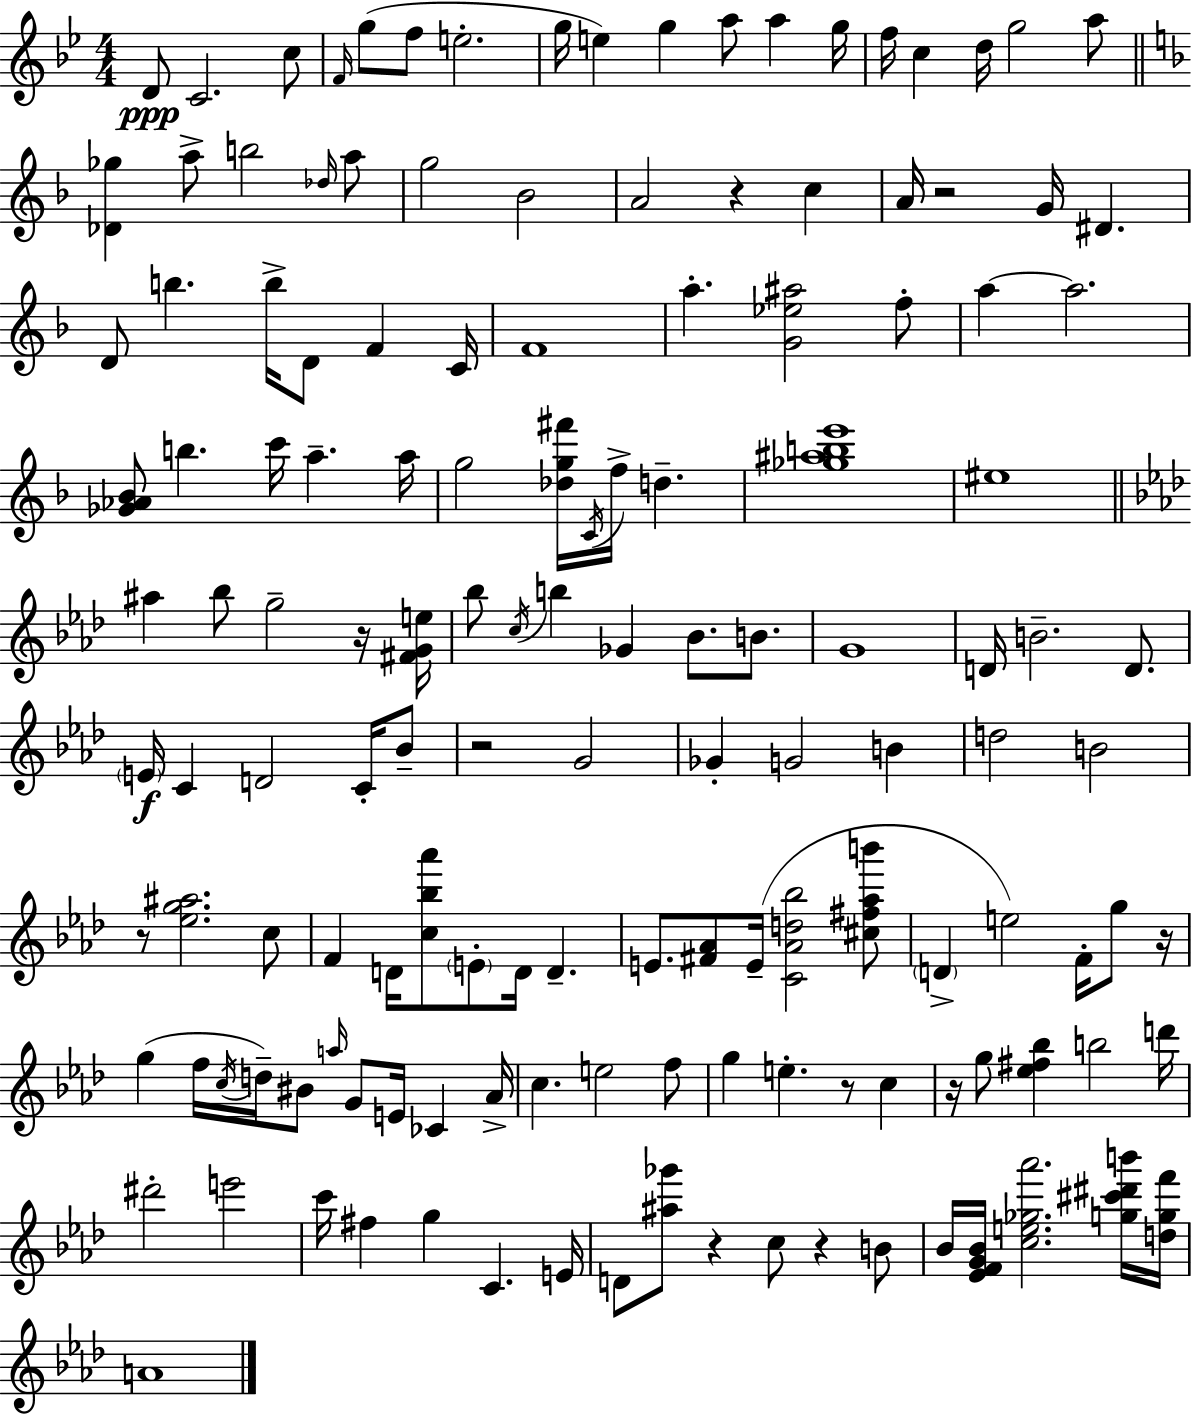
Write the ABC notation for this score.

X:1
T:
M:4/4
L:1/8
K:Gm
!ppp!D C6 c | {F/2} (g f .=e6 | g/2 =e2) g2 a a2 g/2 | f/2 c2 d/2 g4 a ||
K:F
[_D_g]2 !accent!a =b4 {_d/2} a | g4 B4 | A4 z2 c2 | A/2 z4 G/2 ^D3 |
D =b3 !accent!=b/2 D F2 C/2 | F8 | .a3 [G_e^a]4 .f | a2- a6 |
[_G_AB] =b3 c'/2 !tenuto!=a3 =a/2 | g4 [_dg^f']/2 {/C/2} !accent!=f/2 !tenuto!=d3 | [_g^a=be']8 | ^e8 ||
K:Ab
^a2 b !tenuto!g4 z/2 [^FG=e]/2 | b {/c/2} =b2 _G2 _B3/2 =B3/2 | G8 | =D/2 !tenuto!=B6 =D3/2 |
!f!=E/2 C2 =D4 .C/2 !tenuto!B | z4 G4 | ._G2 =G4 =B2 | =d4 =B4 |
z [eg^a]6 c | F2 =D/2 [cba'] .=E =D/2 !tenuto!=D3 | =E3/2 [^FA] (!tenuto!=E/2 [CA=db]4 [^c^fa=b'] | !accent!=D2 =e4) .F/2 g z/2 |
(g2 f/2 {/c/2} !tenuto!=d/2) ^B {=a/2} G =E/2 _C2 !accent!_A/2 | c3 =e4 f | g2 .=e3 z c2 | z/2 g [e^fb]2 =b4 =d'/2 |
.^d'4 =e'4 | c'/2 ^f2 g2 C3 =E/2 | =D [^a_g'] z2 c z2 =B | B/2 [EFGB]/2 [c=e_ga']6 [=g^c'^d'=b']/2 [=d=gf']/2 |
=A8 |]